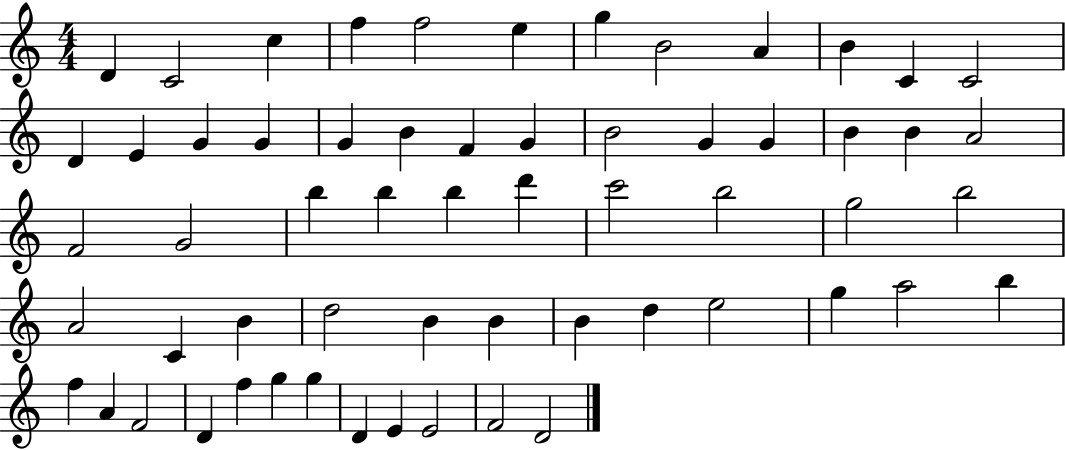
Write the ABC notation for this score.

X:1
T:
M:4/4
L:1/8
K:C
D2 C4 c2 | f2 f4 e2 | g2 B4 A2 | B2 C2 C4 |
D2 E2 G2 G2 | G2 B2 F2 G2 | B4 G2 G2 | B2 B2 A4 |
F4 G4 | b2 b2 b2 d'2 | c'4 b4 | g4 b4 |
A4 C2 B2 | d4 B2 B2 | B2 d2 e4 | g2 a4 b2 |
f2 A2 F4 | D2 f2 g2 g2 | D2 E2 E4 | F4 D4 |]